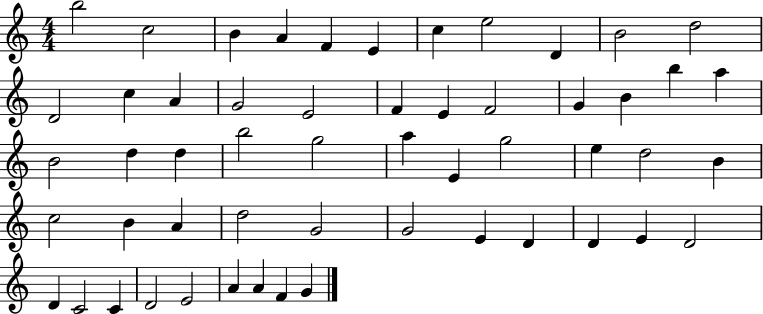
{
  \clef treble
  \numericTimeSignature
  \time 4/4
  \key c \major
  b''2 c''2 | b'4 a'4 f'4 e'4 | c''4 e''2 d'4 | b'2 d''2 | \break d'2 c''4 a'4 | g'2 e'2 | f'4 e'4 f'2 | g'4 b'4 b''4 a''4 | \break b'2 d''4 d''4 | b''2 g''2 | a''4 e'4 g''2 | e''4 d''2 b'4 | \break c''2 b'4 a'4 | d''2 g'2 | g'2 e'4 d'4 | d'4 e'4 d'2 | \break d'4 c'2 c'4 | d'2 e'2 | a'4 a'4 f'4 g'4 | \bar "|."
}